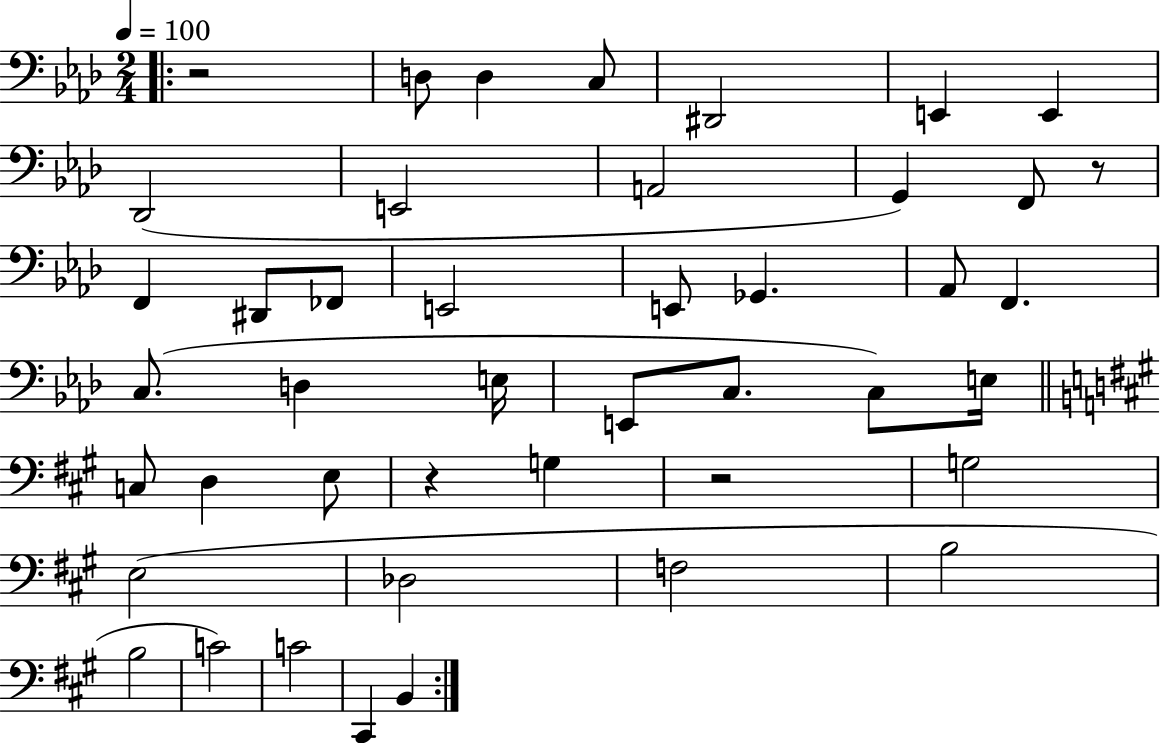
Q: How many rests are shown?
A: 4